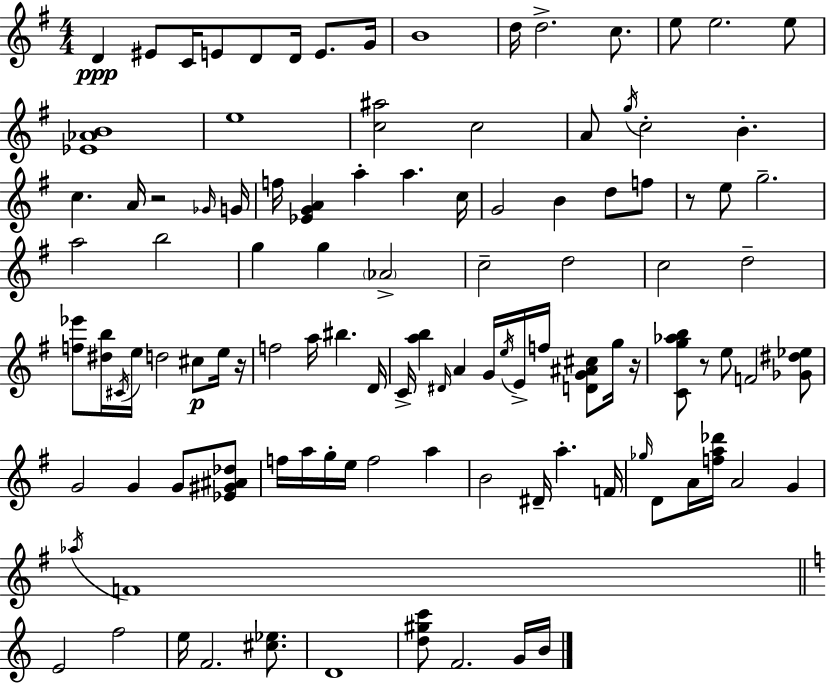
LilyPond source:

{
  \clef treble
  \numericTimeSignature
  \time 4/4
  \key e \minor
  d'4\ppp eis'8 c'16 e'8 d'8 d'16 e'8. g'16 | b'1 | d''16 d''2.-> c''8. | e''8 e''2. e''8 | \break <ees' aes' b'>1 | e''1 | <c'' ais''>2 c''2 | a'8 \acciaccatura { g''16 } c''2-. b'4.-. | \break c''4. a'16 r2 \grace { ges'16 } g'16 | f''16 <ees' g' a'>4 a''4-. a''4. c''16 | g'2 b'4 d''8 f''8 | r8 e''8 g''2.-- | \break a''2 b''2 | g''4 g''4 \parenthesize aes'2-> | c''2-- d''2 | c''2 d''2-- | \break <f'' ees'''>8 <dis'' b''>16 \acciaccatura { cis'16 } e''16 d''2 cis''8\p e''16 r16 | f''2 a''16 bis''4. d'16 | c'16-> <a'' b''>4 \grace { dis'16 } a'4 g'16 \acciaccatura { e''16 } e'16-> f''16 <d' g' ais' cis''>8 g''16 r16 | <c' g'' aes'' b''>8 r8 e''8 f'2 <ges' dis'' ees''>8 | \break g'2 g'4 g'8 <ees' gis' ais' des''>8 | f''16 a''16 g''16-. e''16 f''2 a''4 | b'2 dis'16-- a''4.-. f'16 | \grace { ges''16 } d'8 a'16 <f'' a'' des'''>16 a'2 g'4 | \break \acciaccatura { aes''16 } f'1 | \bar "||" \break \key c \major e'2 f''2 | e''16 f'2. <cis'' ees''>8. | d'1 | <d'' gis'' c'''>8 f'2. g'16 b'16 | \break \bar "|."
}